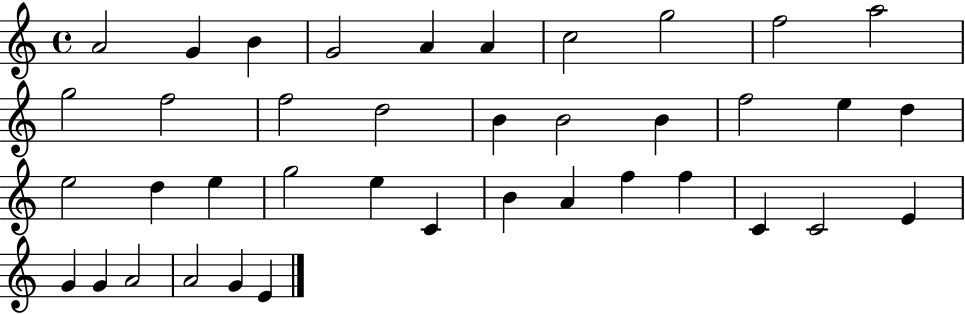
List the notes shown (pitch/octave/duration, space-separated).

A4/h G4/q B4/q G4/h A4/q A4/q C5/h G5/h F5/h A5/h G5/h F5/h F5/h D5/h B4/q B4/h B4/q F5/h E5/q D5/q E5/h D5/q E5/q G5/h E5/q C4/q B4/q A4/q F5/q F5/q C4/q C4/h E4/q G4/q G4/q A4/h A4/h G4/q E4/q